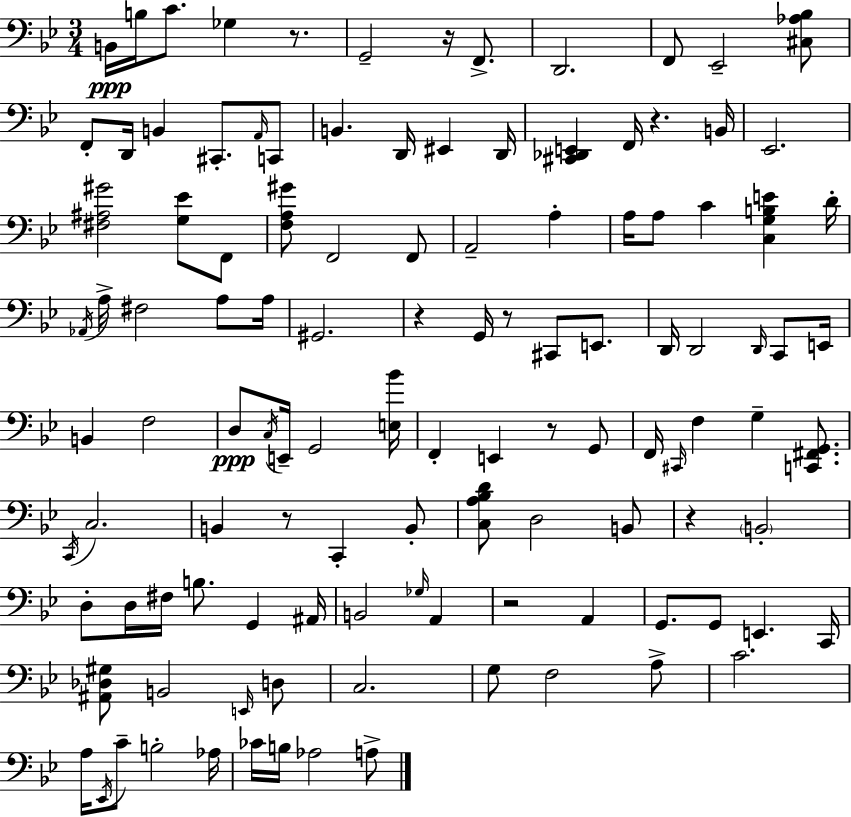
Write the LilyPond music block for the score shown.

{
  \clef bass
  \numericTimeSignature
  \time 3/4
  \key bes \major
  b,16\ppp b16 c'8. ges4 r8. | g,2-- r16 f,8.-> | d,2. | f,8 ees,2-- <cis aes bes>8 | \break f,8-. d,16 b,4 cis,8.-. \grace { a,16 } c,8 | b,4. d,16 eis,4 d,16 | <cis, des, e,>4 f,16 r4. b,16 | ees,2. | \break <fis ais gis'>2 <g ees'>8 f,8 | <f a gis'>8 f,2 f,8 | a,2-- a4-. | a16 a8 c'4 <c g b e'>4 d'16-. | \break \acciaccatura { aes,16 } a16-> fis2 a8 a16 | gis,2. | r4 g,16 r8 cis,8 e,8. | d,16 d,2 \grace { d,16 } c,8 e,16 | \break b,4 f2 | d8\ppp \acciaccatura { c16 } e,16-- g,2 <e bes'>16 | f,4-. e,4 r8 g,8 | f,16 \grace { cis,16 } f4 g4-- <c, fis, g,>8. | \break \acciaccatura { c,16 } c2. | b,4 r8 c,4-. b,8-. | <c a bes d'>8 d2 b,8 | r4 \parenthesize b,2-. | \break d8-. d16 fis16 b8. g,4 ais,16 | b,2 \grace { ges16 } a,4 | r2 a,4 | g,8. g,8 e,4. c,16 | \break <ais, des gis>8 b,2 \grace { e,16 } d8 | c2. | g8 f2 a8-> | c'2. | \break a16 \acciaccatura { ees,16 } c'8-- b2-. aes16 | ces'16 b16 aes2 a8-> | \bar "|."
}